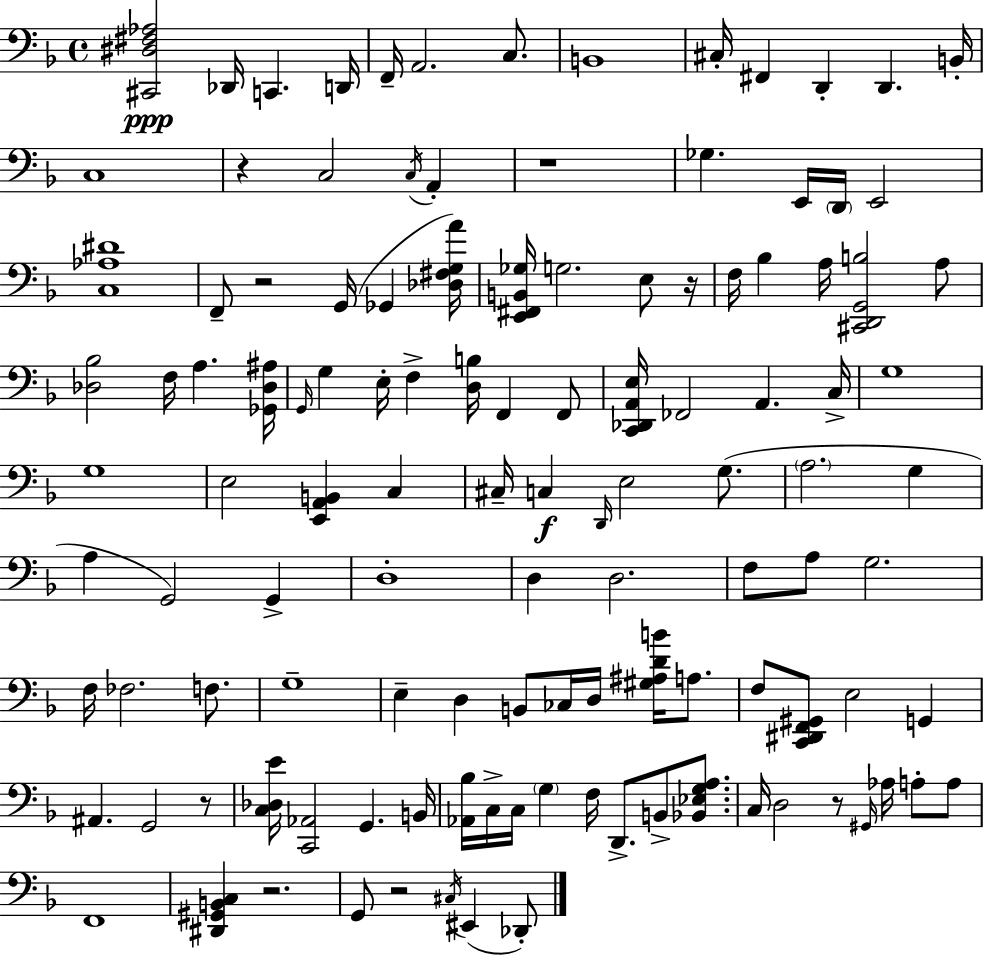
X:1
T:
M:C
L:1/8
K:Dm clef=bass
!ppp![^C,,^D,^F,_A,]4 _D,,/2 =C,,3 =D,,/2 | !tenuto!F,,/2 A,,6 C,3/2 | =B,,8 | .^C,/2 ^F,,2 .D,,2 D,,3 .=B,,/2 |
C,8 | z2 C,4 {/C,/2} .A,,2 | z8 | _G,3 E,,/2 D,,/2 E,,4 |
[C,_A,^D]8 | !tenuto!F,, z4 (G,,/2 _G,,2 [_D,^F,=G,A]/2) | [E,,^F,,=B,,_G,]/2 =G,6 E, z/2 | F,/2 B,2 A,/2 [^C,,D,,G,,=B,]4 A, |
[_D,B,]4 F,/2 A,3 [_G,,_D,^A,]/2 | {G,,/2} G,2 .E,/2 !accent!F,2 [D,=B,]/2 F,,2 F,, | [C,,_D,,A,,E,]/2 _F,,4 A,,3 !accent!C,/2 | G,8 |
G,8 | E,4 [E,,A,,=B,,]2 C,2 | !tenuto!^C,/2 !f!=C,2 {D,,/2} E,4 (G,3/2 | A,6 G,2 |
A,2 G,,4) !accent!G,,2 | .D,8 | D,2 D,6 | F, A, G,6 |
F,/2 _F,6 =F,3/2 | !tenuto!G,8 | !tenuto!E,2 D,2 =B,, _C,/2 D,/2 [^G,^A,D=B]/2 =A,3/2 | F, [C,,^D,,F,,^G,,] E,4 =G,,2 |
^A,,3 G,,4 z | [C,_D,E]/2 [C,,_A,,]4 G,,3 =B,,/2 | [_A,,B,]/2 !accent!C,/2 C,/2 G,2 F,/2 !accent!D,,3/2 !accent!=B,, [_B,,_E,G,=A,]3/2 | C,/2 D,4 z {^G,,/2} _A,/2 .=A, =A, |
F,,8 | [^D,,^G,,=B,,C,]2 z6 | G,, z4 {/^C,/2} (^E,,2 ._D,,) |]